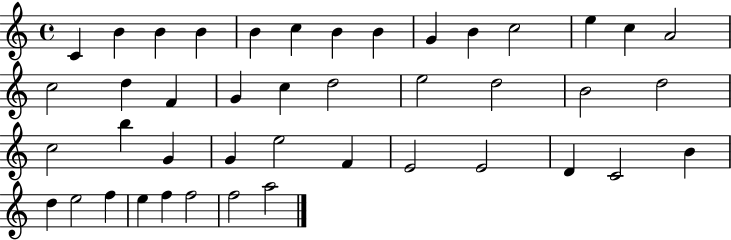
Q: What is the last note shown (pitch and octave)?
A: A5